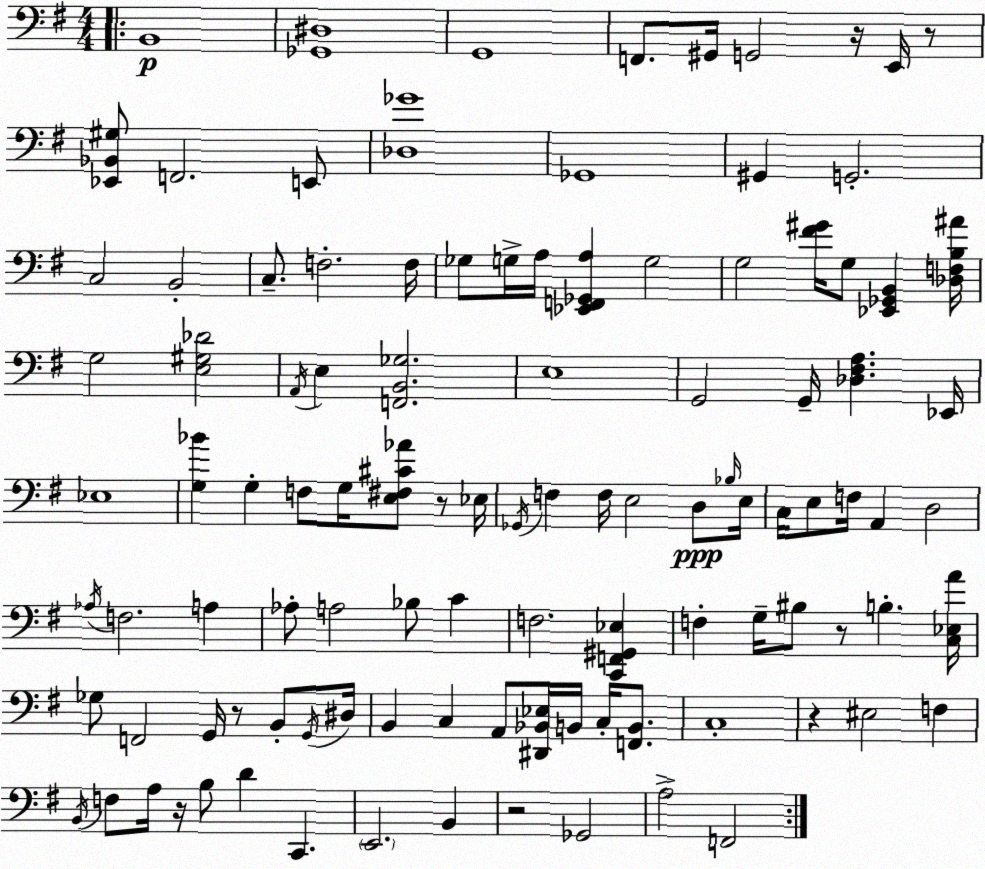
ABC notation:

X:1
T:
M:4/4
L:1/8
K:Em clef=bass
|: !p!B,,8 | [_G,,^D,]8 | G,,8 | =F,,3/2 ^G,,/2 =G,,4 z/2 E,,/2 z |
[_E,,_B,,^G,] =F,,6 =E,, | [_D,_G]8 | _G,,8 | ^G,,2 .=G,,6 |
C,4 .B,,4 | !tenuto!C,3/2 .=F,6 =F,/2 | _G, !accent!=G,/2 A,/2 [_E,,=F,,_G,,A,]2 =G,4 | G,4 [F^G]/2 =G, [_E,,_G,,B,,]2 [_D,=F,B,^A]/2 |
G,4 [E,^G,_D]4 | {/A,,/2} E,2 [=F,,B,,_G,]6 | E,8 | G,,4 !tenuto!G,,/2 [_D,F,A,]3 _E,,/2 |
_E,8 | [G,_B]2 .G,2 =F, G,/2 [E,^F,^C_A] z _E,/2 | {/_G,,/2} =F,2 =F,/2 E,4 !ppp!D, {_B,/2} E,/2 | C,/2 E, =F,/2 A,,2 D,4 |
{/_A,/2} =F,6 =A,2 | ._A, =A,4 _B, C2 | =F,6 [C,,=F,,^G,,_E,]2 | .=F,2 !tenuto!G,/2 ^B, z .=B,3 [C,_E,A]/2 |
_G, =F,,4 =G,,/2 z .B,, {/=G,,/2} ^D,/2 | B,,2 C,2 A,, [^D,,_B,,_E,]/2 =B,,/2 .C,/2 [=F,,=B,,]3/2 | .C,8 | z2 ^E,4 =F,2 |
{/B,,/2} =F, A,/2 z/2 B, D2 C,,3 | E,,6 B,,2 | z4 _G,,4 | !accent!A,4 =F,,4 :|